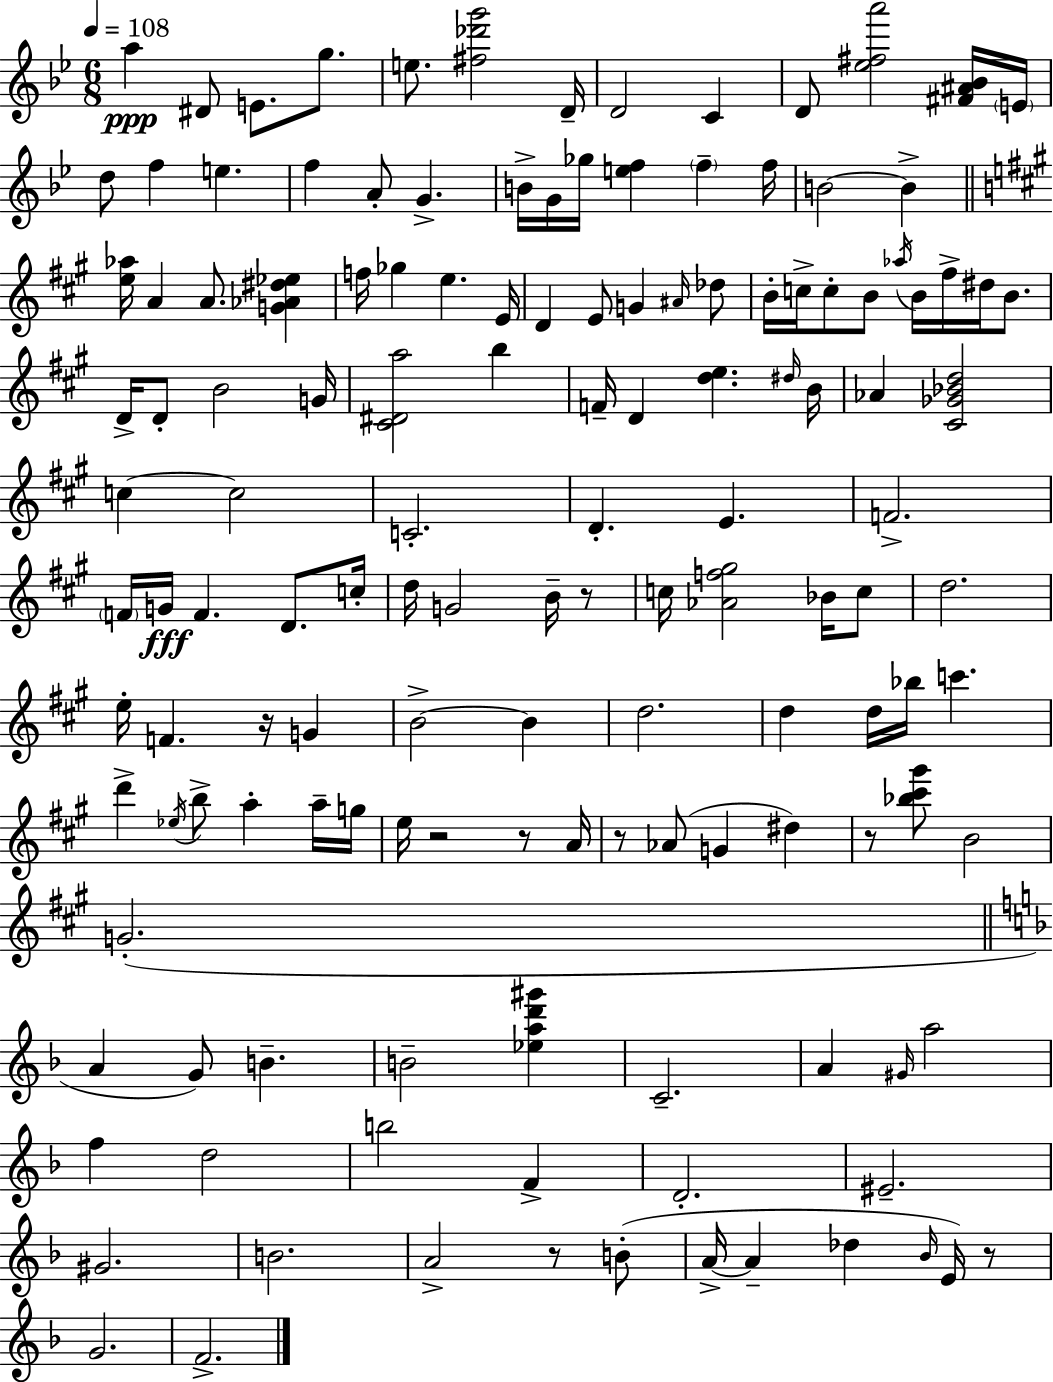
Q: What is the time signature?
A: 6/8